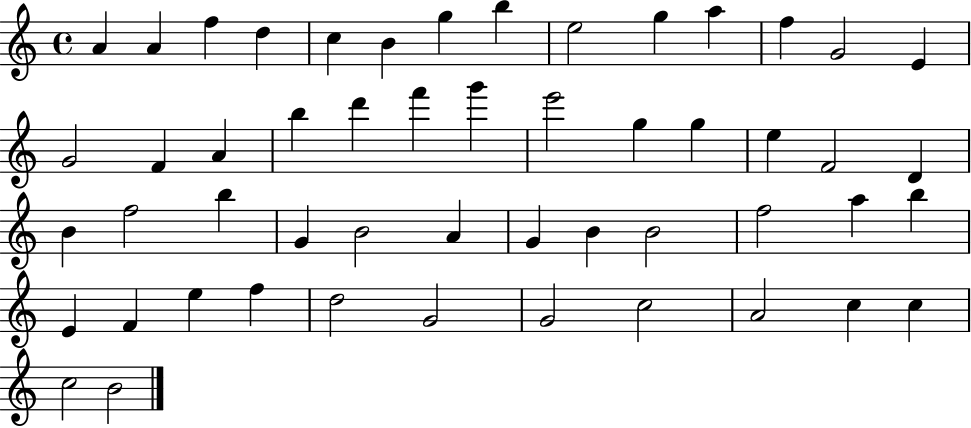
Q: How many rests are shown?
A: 0